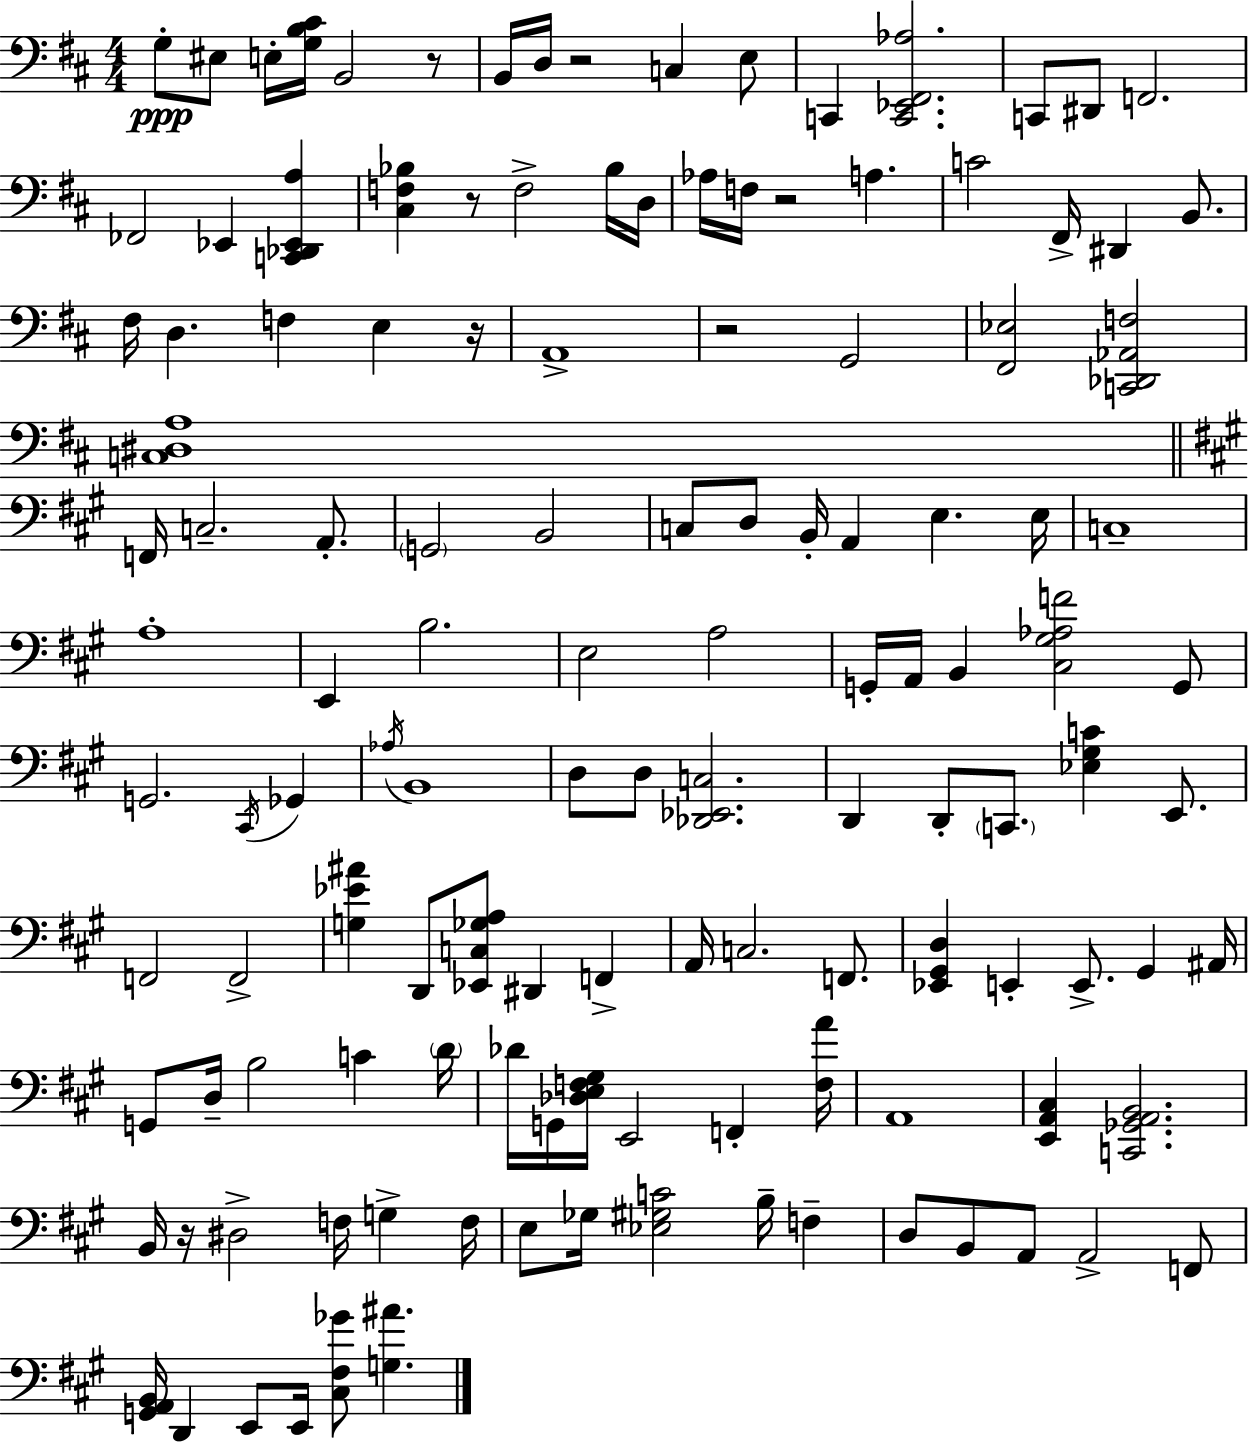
X:1
T:
M:4/4
L:1/8
K:D clef=bass
!ppp!.G, ^E, .=E,/2 [G,B,C]/2 B,,4 z | B,,/2 D,/2 z4 =C,2 E, | =C,,2 [=C,,_E,,F,,_A,]6 | =C,, ^D,, =F,,6 |
_F,,4 _E,,2 [=C,,_D,,_E,,A,]2 | [C,=F,_B,]2 z !accent!=F,4 _B,/2 D,/2 | _A,/2 =F,/2 z4 =A,3 | =C4 !accent!F,,/2 ^D,,2 B,,3/2 |
F,/2 D,3 =F,2 E,2 z/2 | !accent!A,,8 | z4 G,,4 | [F,,_E,]4 [=C,,_D,,_A,,=F,]4 |
[=C,^D,A,]8 ||
K:A clef=bass
=F,,/2 !tenuto!=C,6 .A,,3/2 | =G,,4 B,,4 | =C, D, .B,,/2 A,,2 E,3 E,/2 | !tenuto!=C,8 |
.A,8 | E,,2 B,6 | E,4 A,4 | .=G,,/2 A,,/2 B,,2 [C,^G,_A,=F]4 =G,, |
=G,,6 {/C,,/2} _G,,2 | {/_A,/2} B,,8 | D, D, [_D,,_E,,=C,]6 | D,,2 .D,, =C,,3/2 [_E,G,=C]2 =E,,3/2 |
=F,,4 !accent!=F,,4 | [=G,_E^A]2 D,, [_E,,=C,_G,=A,] ^D,,2 !accent!=F,,2 | A,,/2 =C,6 =F,,3/2 | [_E,,G,,D,]2 .=E,,2 !accent!=E,,3/2 G,,2 ^A,,/2 |
=G,, !tenuto!D,/2 B,4 =C2 D/2 | _D/2 =G,,/2 [_D,E,=F,^G,]/2 E,,4 .=F,,2 [=F,A]/2 | A,,8 | [E,,A,,C,]2 [=C,,_G,,A,,B,,]6 |
B,,/2 z/2 !accent!^D,4 =F,/2 !accent!=G,2 =F,/2 | E, _G,/2 [_E,^G,=C]4 !tenuto!B,/2 !tenuto!=F,2 | D, B,, A,, !accent!A,,4 =F,, | [=G,,A,,B,,]/2 D,,2 E,, E,,/2 [C,F,_G] [=G,^A]3 |]